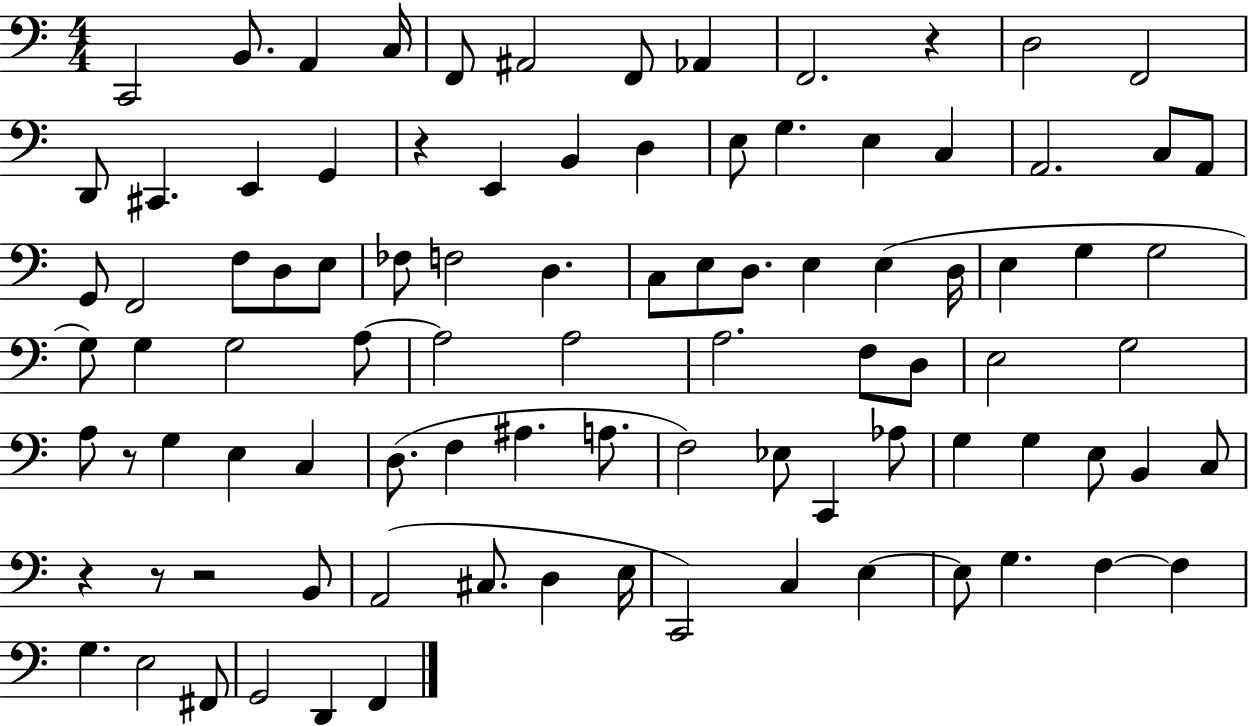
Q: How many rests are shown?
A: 6